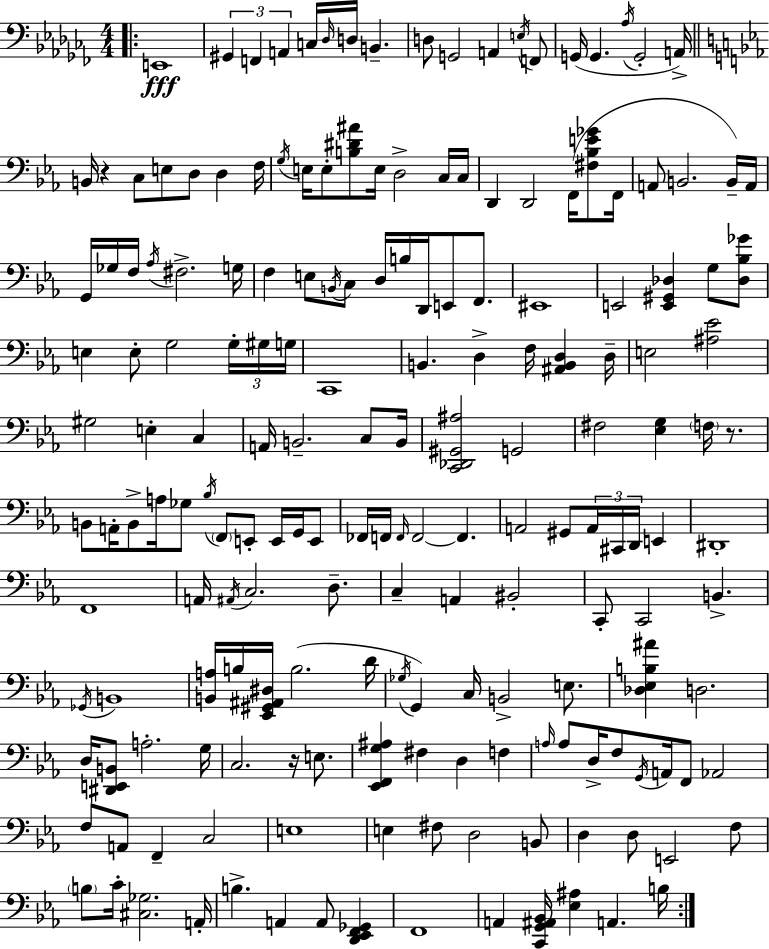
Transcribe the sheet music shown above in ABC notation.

X:1
T:
M:4/4
L:1/8
K:Abm clef=bass
|: !fff!=E,,8 | (3^G,,2 =F,,2 =A,,2 =C,/2 {D,/2} =D,/2 !tenuto!=B,,3 | =D, =G,,4 =A,,2 {/=E,/2} =F,, | (=G,,/2 =G,,3 {/A,/2} .=G,,4 !accent!=A,,/2) ||
K:Eb clef=bass
=B,,/2 z2 C, =E, D, D,2 F,/2 | {/G,/2} =E,/2 .=E, [=B,^D^A] =E,/2 !accent!=D,4 C,/2 C,/2 | D,,2 D,,4 (F,,/2 [^F,B,=E_G] =F,,/2 | =A,, =B,,6 !tenuto!=B,,/2) =A,,/2 |
G,,/2 _G,/2 F,/2 {/A,/2} !accent!^F,6 =G,/2 | F,2 =E, {/=B,,/2} C, D,/2 =B,/2 D,,/2 =E,, F,,3/2 | ^E,,8 | =E,,4 [=E,,^G,,_D,]2 =G, [_D,B,_G] |
=E,2 .=E, G,4 (3.G,/2 ^G,/2 =G,/2 | C,,8 | =B,,3 !accent!D,2 F,/2 [^A,,=B,,D,]2 !tenuto!D,/2 | =E,4 [^A,_E]4 |
^G,4 .=E,2 C,2 | =A,,/2 !tenuto!=B,,6 C, =B,,/2 | [C,,_D,,^G,,^A,]4 =G,,4 | ^F,4 [E,G,]2 =F,/2 z3/2 |
=B,, .=A,,/2 !accent!=B,, =A,/2 _G, {/_B,/2} F,, .=E,, =E,,/2 =G,,/2 =E,, | _F,,/2 =F,,/2 {=F,,/2} =F,,4- =F,,3 | =A,,4 ^G,, (3=A,,/2 ^C,,/2 D,,/2 =E,,2 | .^D,,8 |
F,,8 | =A,,/2 {/^A,,/2} C,6 !tenuto!D,3/2 | !tenuto!C,2 =A,,2 .^B,,4 | .C,, C,,4 !accent!=B,,3 |
{/_G,,/2} =B,,8 | [=B,,=A,]/2 =B,/2 [E,,^G,,^A,,^D,]/2 (=B,6 =D/2 | {/_G,/2} =G,,2) C,/2 !accent!=B,,4 =E,3/2 | [_D,E,=B,^A]2 =D,6 |
D,/2 [^D,,=E,,=B,,] .=A,6 G,/2 | C,6 z/2 =E,3/2 | [E,,F,,G,^A,]2 ^F,2 D,2 =F,2 | {=A,/2} =A, !accent!D,/2 F, {/G,,/2} =A,,/2 F,, _A,,4 |
F, =A,, !tenuto!F,,2 C,4 | =E,8 | =E,2 ^F, D,4 =B,, | D,2 D, =E,,4 F, |
=B, .C/2 [^C,_G,]6 .=A,,/2 | !accent!=B,3 =A,,2 =A,, [D,,E,,F,,_G,,]2 | F,,8 | =A,,2 [C,,G,,^A,,B,,]/2 [E,^A,]2 =A,,3 =B,/2 :|